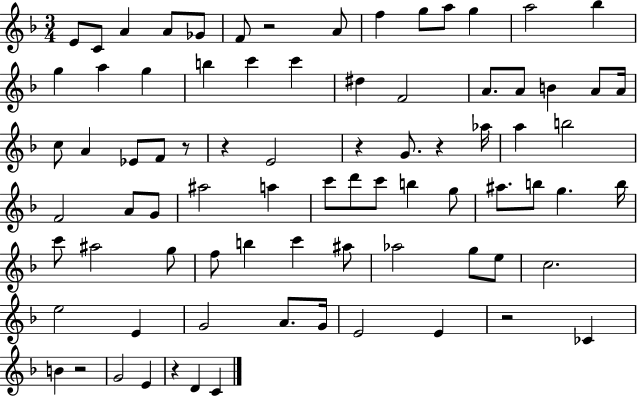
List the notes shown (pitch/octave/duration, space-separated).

E4/e C4/e A4/q A4/e Gb4/e F4/e R/h A4/e F5/q G5/e A5/e G5/q A5/h Bb5/q G5/q A5/q G5/q B5/q C6/q C6/q D#5/q F4/h A4/e. A4/e B4/q A4/e A4/s C5/e A4/q Eb4/e F4/e R/e R/q E4/h R/q G4/e. R/q Ab5/s A5/q B5/h F4/h A4/e G4/e A#5/h A5/q C6/e D6/e C6/e B5/q G5/e A#5/e. B5/e G5/q. B5/s C6/e A#5/h G5/e F5/e B5/q C6/q A#5/e Ab5/h G5/e E5/e C5/h. E5/h E4/q G4/h A4/e. G4/s E4/h E4/q R/h Cb4/q B4/q R/h G4/h E4/q R/q D4/q C4/q